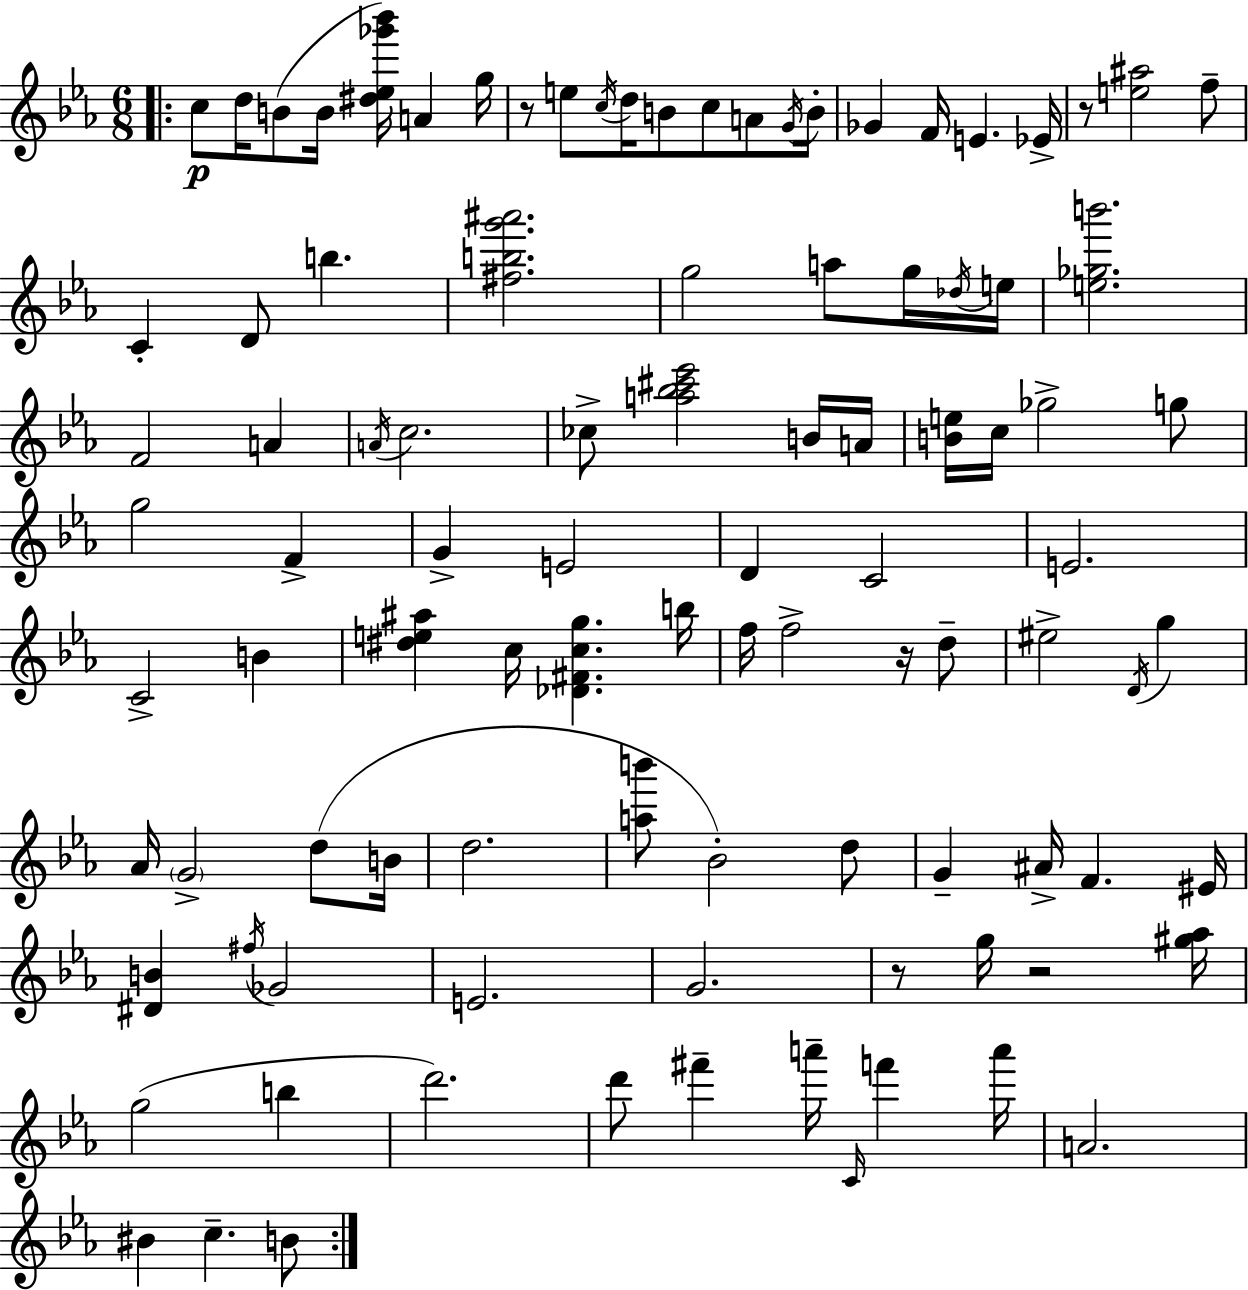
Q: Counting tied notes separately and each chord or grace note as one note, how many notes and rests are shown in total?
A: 99